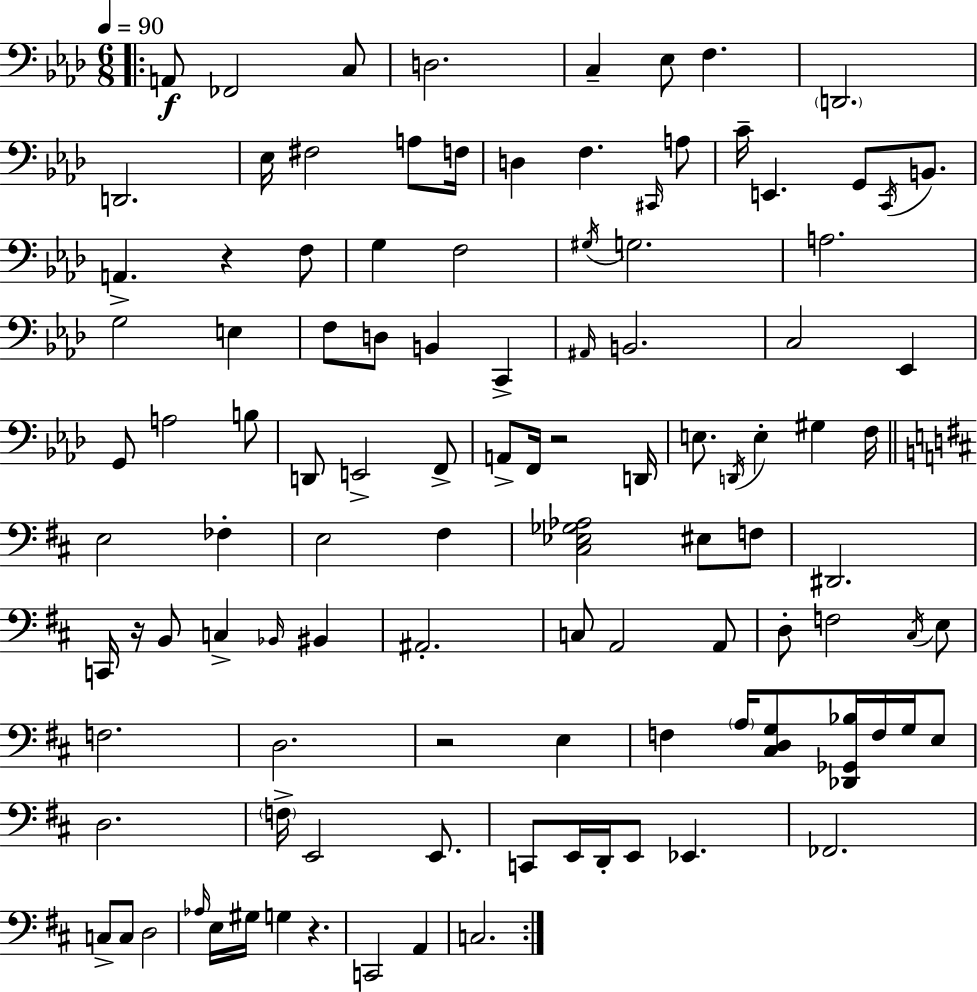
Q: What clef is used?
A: bass